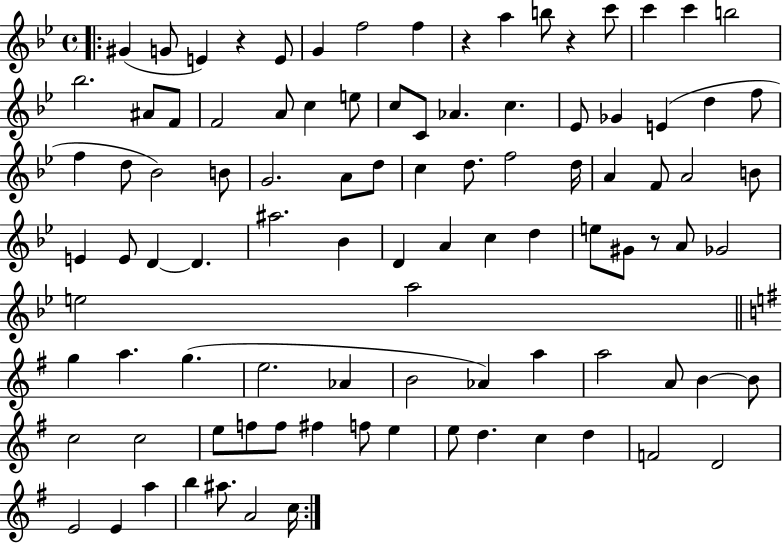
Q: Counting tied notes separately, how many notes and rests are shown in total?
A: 97